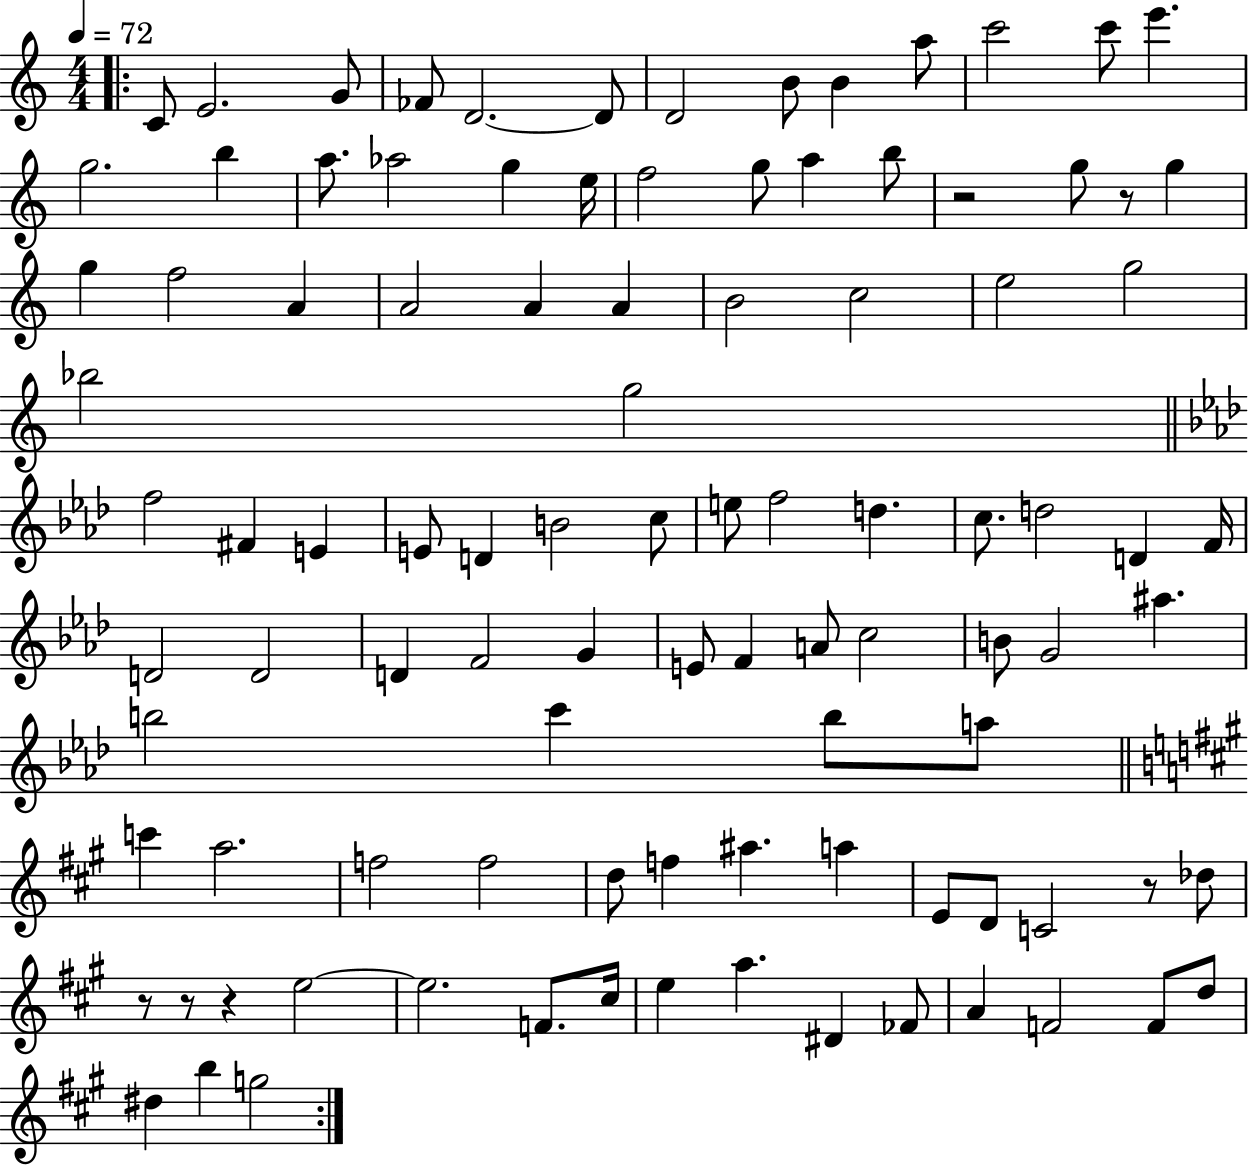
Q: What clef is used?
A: treble